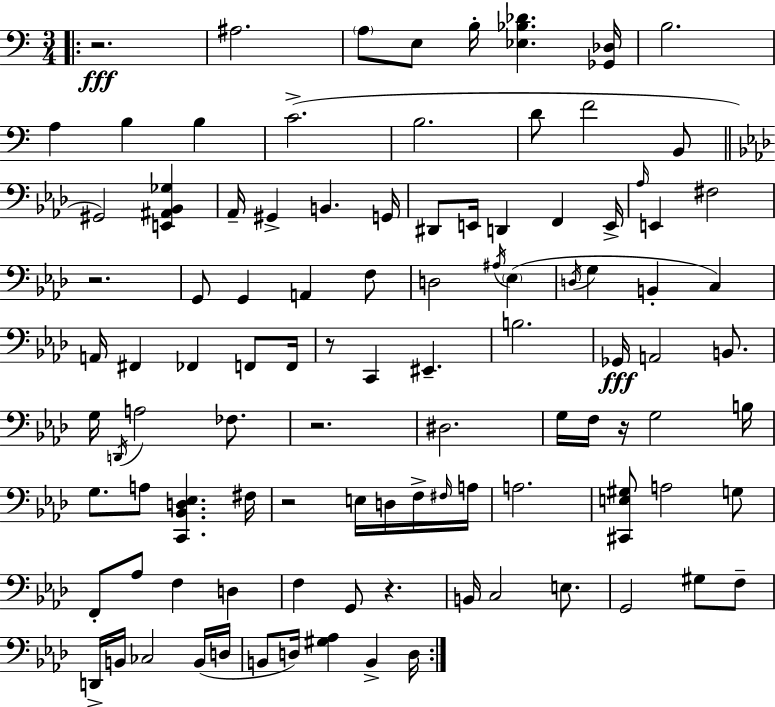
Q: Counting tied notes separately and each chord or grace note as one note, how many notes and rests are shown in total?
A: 102